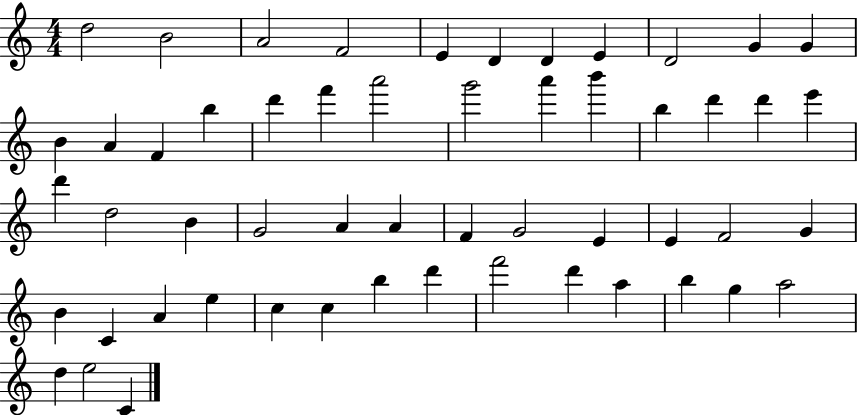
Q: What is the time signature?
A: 4/4